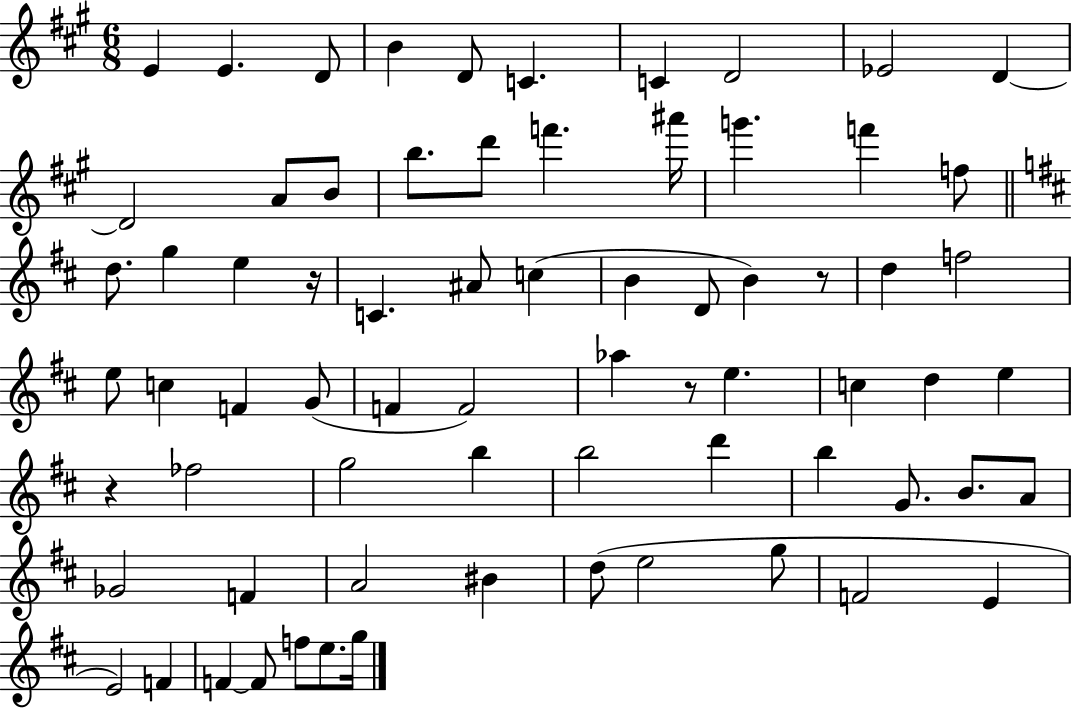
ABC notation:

X:1
T:
M:6/8
L:1/8
K:A
E2 E3 D | B2 D =C3 | =C2 D4 | _E4 D2- |
D4 A B | b3/2 d' =f'3 ^a'/2 | =g'3 =f'2 =f ||
K:D
d3/2 g2 e2 z/2 | =C3 ^A (=c2 | B2 D B2) z | d2 =f4 |
e =c2 =F2 (G | =F2 =F4) | _a2 z e3 | =c2 d2 e2 |
z2 _f4 | g4 b2 | b4 d'2 | b2 G3/2 B3/2 A |
_G4 =F2 | A4 ^B2 | (d e4 g | =F4 E2 |
E4) =F2 | =F2- =F =f e3/2 g/2 |]